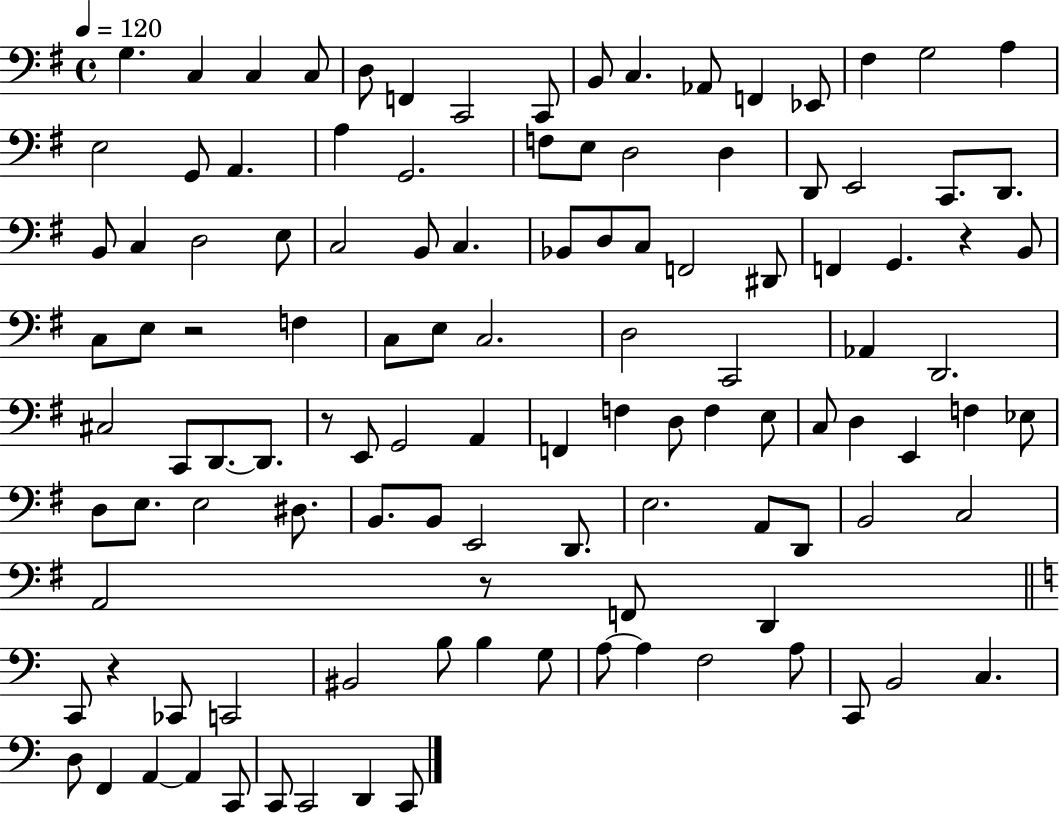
G3/q. C3/q C3/q C3/e D3/e F2/q C2/h C2/e B2/e C3/q. Ab2/e F2/q Eb2/e F#3/q G3/h A3/q E3/h G2/e A2/q. A3/q G2/h. F3/e E3/e D3/h D3/q D2/e E2/h C2/e. D2/e. B2/e C3/q D3/h E3/e C3/h B2/e C3/q. Bb2/e D3/e C3/e F2/h D#2/e F2/q G2/q. R/q B2/e C3/e E3/e R/h F3/q C3/e E3/e C3/h. D3/h C2/h Ab2/q D2/h. C#3/h C2/e D2/e. D2/e. R/e E2/e G2/h A2/q F2/q F3/q D3/e F3/q E3/e C3/e D3/q E2/q F3/q Eb3/e D3/e E3/e. E3/h D#3/e. B2/e. B2/e E2/h D2/e. E3/h. A2/e D2/e B2/h C3/h A2/h R/e F2/e D2/q C2/e R/q Cb2/e C2/h B#2/h B3/e B3/q G3/e A3/e A3/q F3/h A3/e C2/e B2/h C3/q. D3/e F2/q A2/q A2/q C2/e C2/e C2/h D2/q C2/e